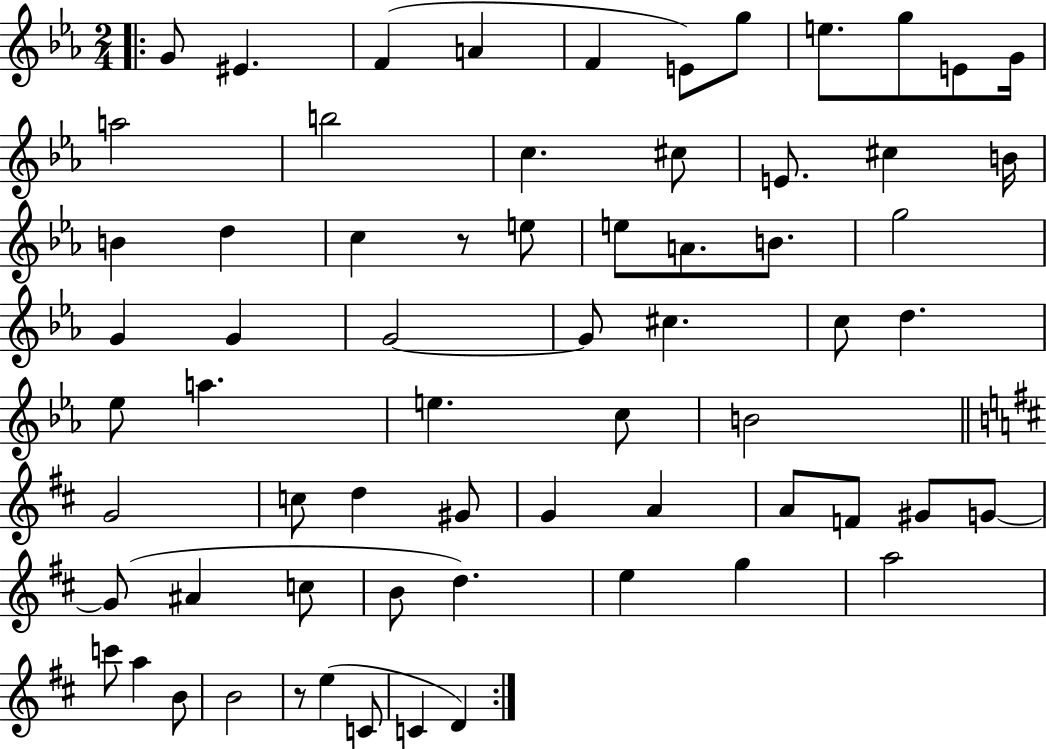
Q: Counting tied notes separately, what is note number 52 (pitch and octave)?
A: B4